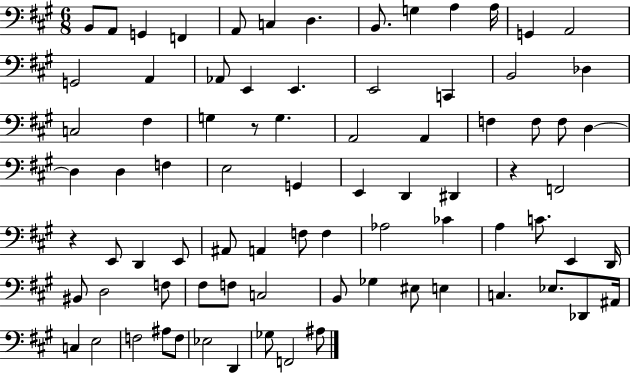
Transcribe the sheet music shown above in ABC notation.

X:1
T:
M:6/8
L:1/8
K:A clef=bass
B,, A,, =G,,2 =F,,2 | A,, =C,2 D,3 | B,,3/2 =G,2 A,2 A,/2 | =G,,2 A,,4 |
=G,,4 A,,2 | _A,, E,,2 E,,3 | E,,4 =C,,2 | B,,4 _D,2 |
=C,4 F,2 | =G,2 z =G,3 | A,,4 A,,2 | =F,2 =F, =F, D,2- |
D,2 D,2 =F,2 | E,4 =G,,2 | E,,2 D,,2 ^D,,2 | z2 =F,,4 |
z2 E,, D,,2 E,, | ^A,, =A,,2 =F, =F,2 | _A,4 _C2 | A,2 =C3/2 E,,2 D,,/2 |
^B,, D,4 =F, | F, =F, =C,4 | B,, _G,2 ^E, =E,2 | =C,3 _E,3/2 _D,, ^A,,/2 |
=C,2 E,4 | =F,4 ^A, =F, | _E,4 D,,2 | _G, =F,,4 ^A, |]